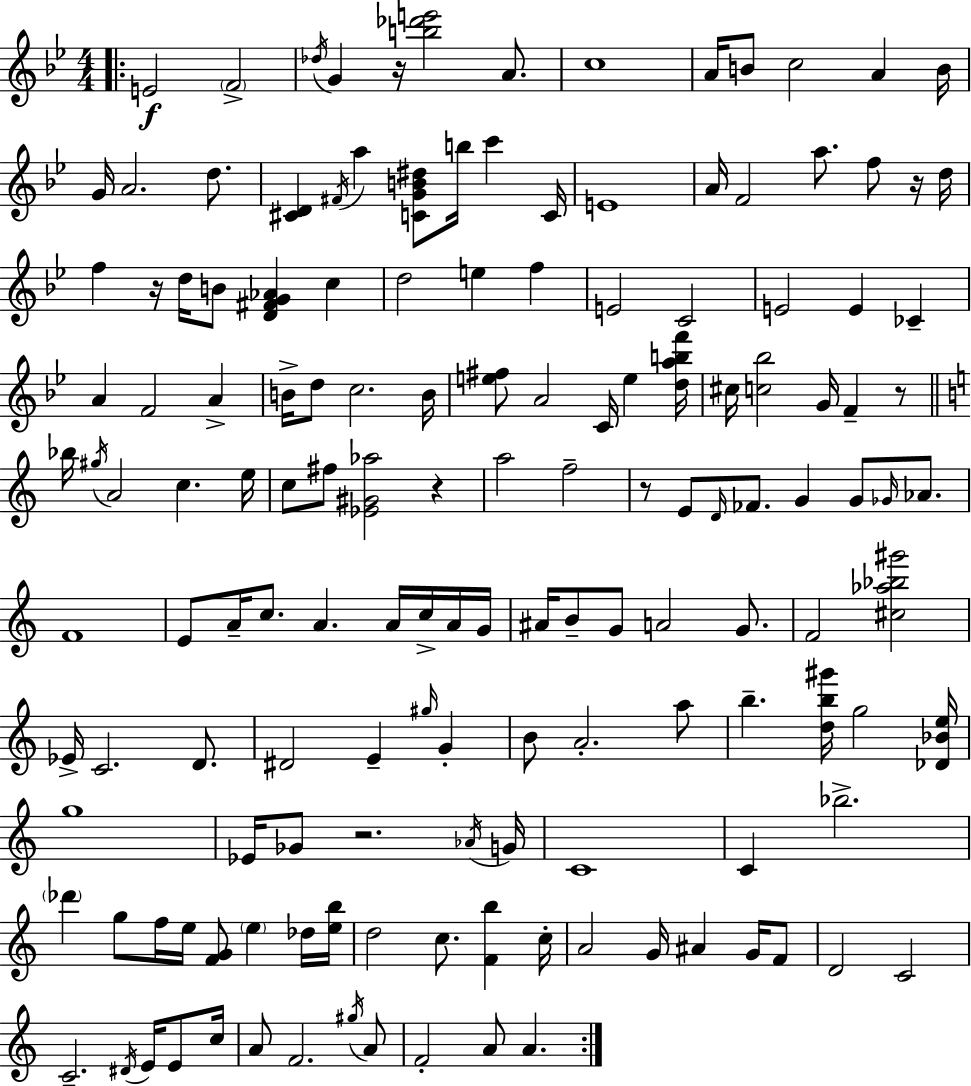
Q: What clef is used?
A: treble